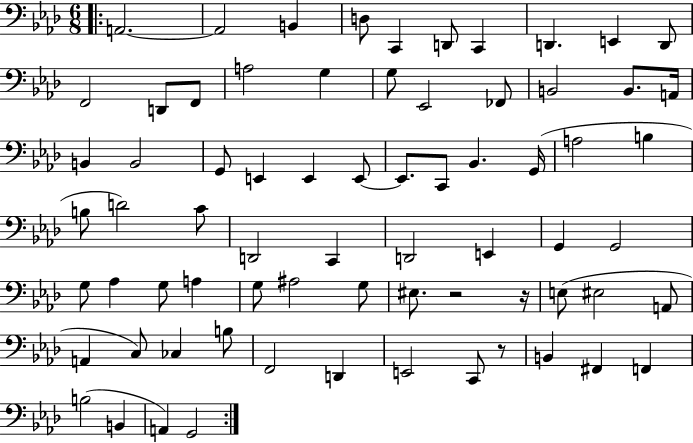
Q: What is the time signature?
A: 6/8